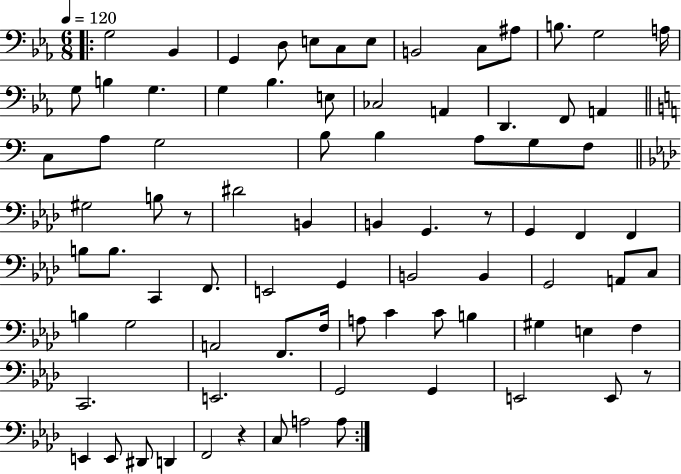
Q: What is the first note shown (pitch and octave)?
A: G3